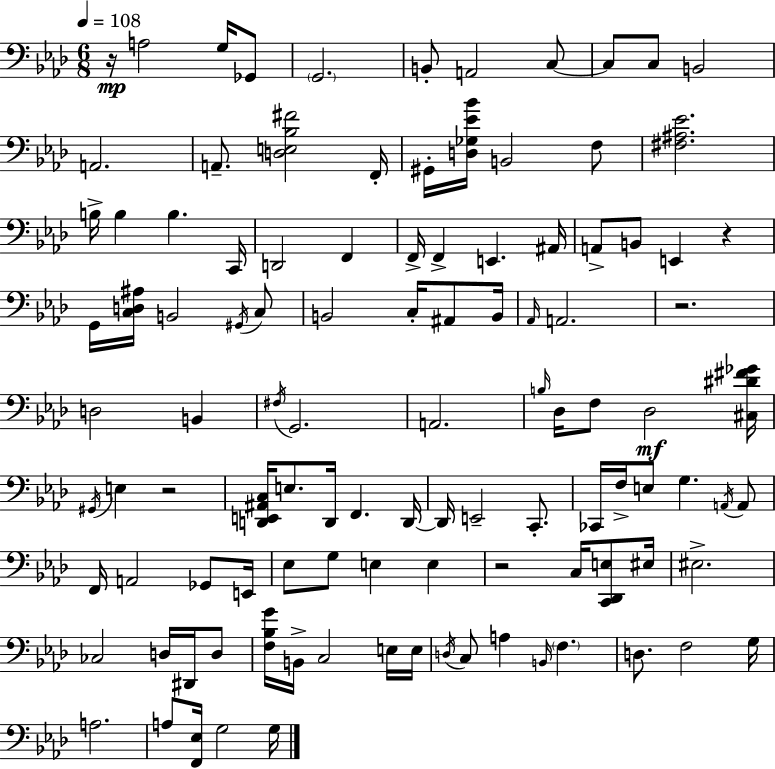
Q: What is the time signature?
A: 6/8